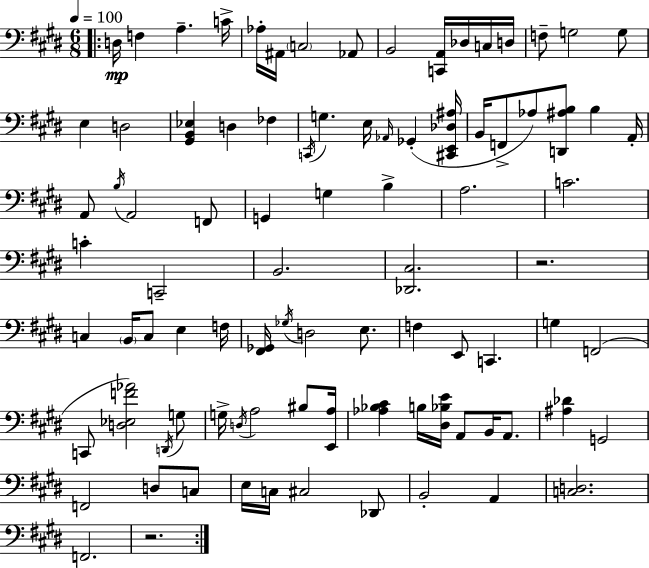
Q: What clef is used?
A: bass